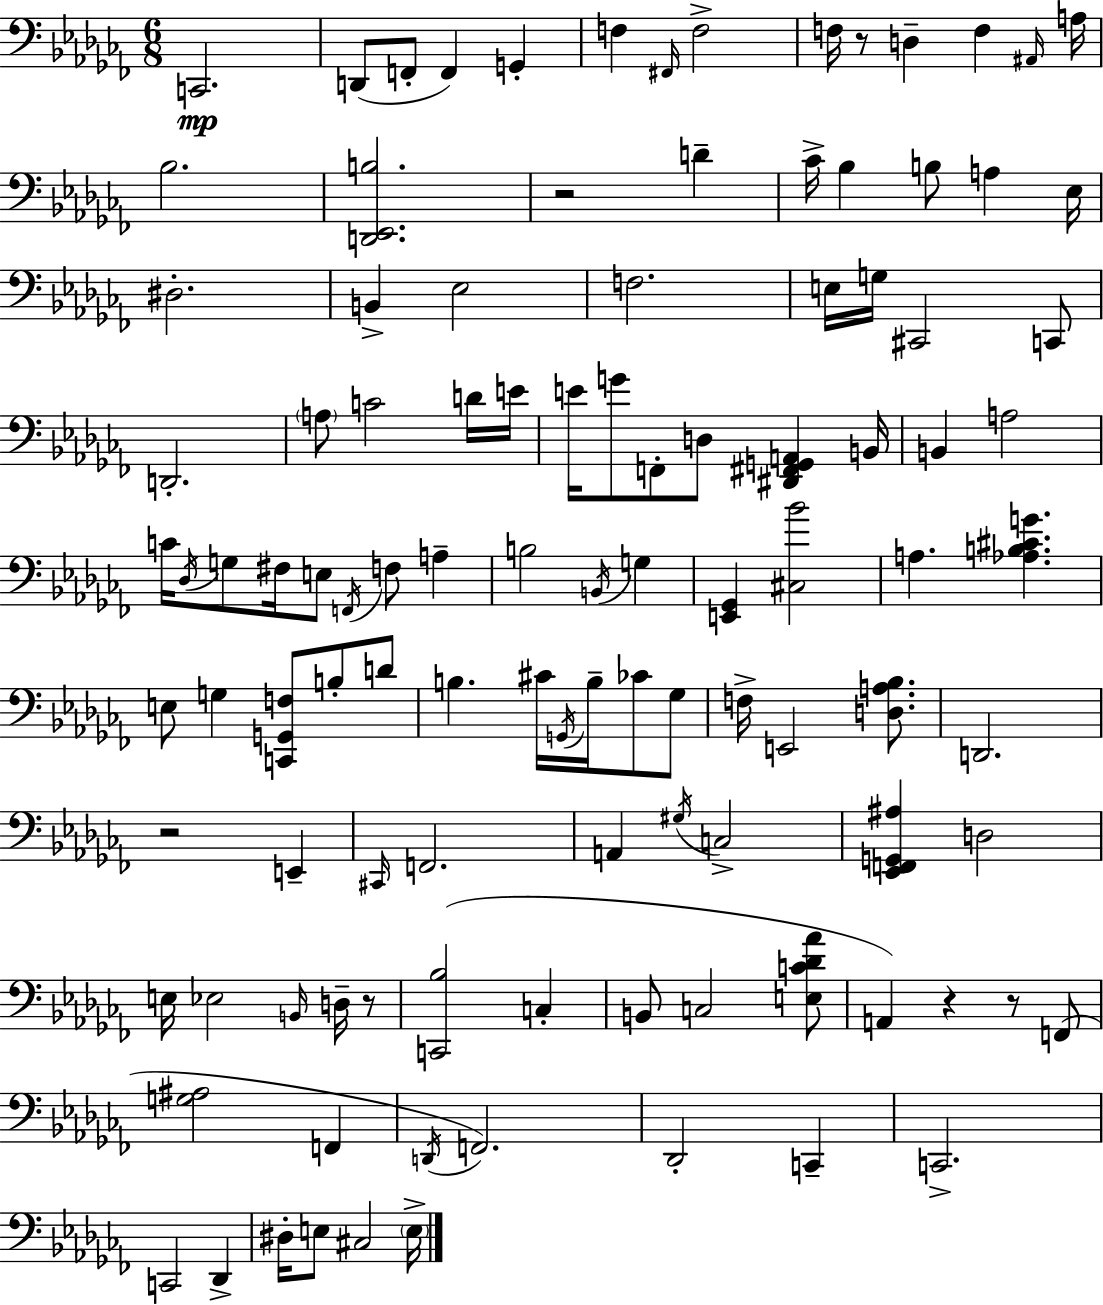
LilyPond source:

{
  \clef bass
  \numericTimeSignature
  \time 6/8
  \key aes \minor
  c,2.\mp | d,8( f,8-. f,4) g,4-. | f4 \grace { fis,16 } f2-> | f16 r8 d4-- f4 \grace { ais,16 } a16 | \break bes2. | <d, ees, b>2. | r2 d'4-- | ces'16-> bes4 b8 a4 ees16 | \break dis2.-. | b,4-> ees2 | f2. | e16 g16 cis,2 c,8 | \break d,2.-. | \parenthesize a8 c'2 d'16 e'16 | e'16 g'8 f,8-. d8 <dis, fis, g, a,>4 b,16 | b,4 a2 | \break c'16 \acciaccatura { des16 } g8 fis16 e8 \acciaccatura { f,16 } f8 a4-- | b2 \acciaccatura { b,16 } g4 | <e, ges,>4 <cis bes'>2 | a4. <aes b cis' g'>4. | \break e8 g4 <c, g, f>8 b8-. d'8 | b4. cis'16 \acciaccatura { g,16 } b16-- ces'8 ges8 | f16-> e,2 <d a bes>8. | d,2. | \break r2 e,4-- | \grace { cis,16 } f,2. | a,4 \acciaccatura { gis16 } c2-> | <ees, f, g, ais>4 d2 | \break e16 ees2 \grace { b,16 } d16-- r8 | <c, bes>2( c4-. | b,8 c2 <e c' des' aes'>8 | a,4) r4 r8 f,8( | \break <g ais>2 f,4 | \acciaccatura { d,16 }) f,2. | des,2-. c,4-- | c,2.-> | \break c,2 des,4-> | dis16-. e8 cis2 \parenthesize e16-> | \bar "|."
}